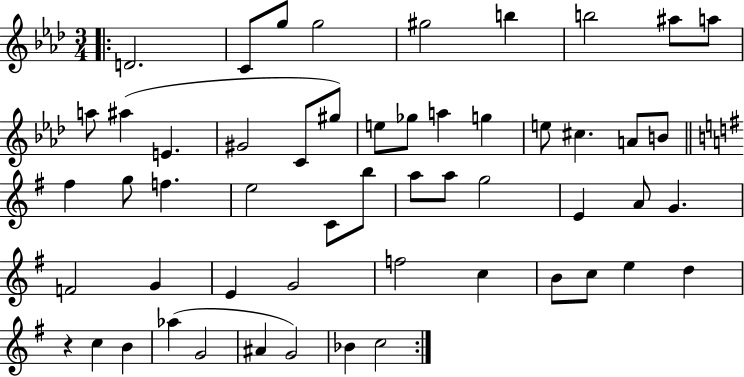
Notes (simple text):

D4/h. C4/e G5/e G5/h G#5/h B5/q B5/h A#5/e A5/e A5/e A#5/q E4/q. G#4/h C4/e G#5/e E5/e Gb5/e A5/q G5/q E5/e C#5/q. A4/e B4/e F#5/q G5/e F5/q. E5/h C4/e B5/e A5/e A5/e G5/h E4/q A4/e G4/q. F4/h G4/q E4/q G4/h F5/h C5/q B4/e C5/e E5/q D5/q R/q C5/q B4/q Ab5/q G4/h A#4/q G4/h Bb4/q C5/h